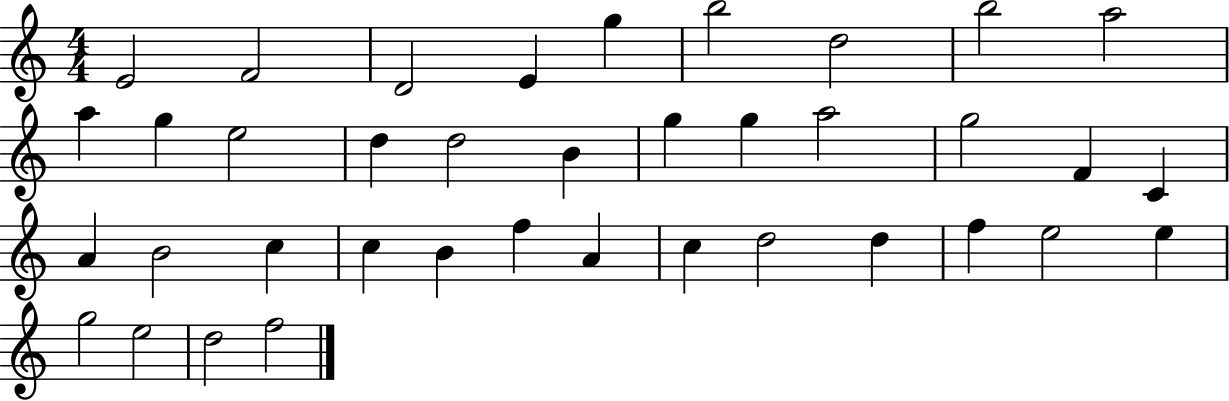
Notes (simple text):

E4/h F4/h D4/h E4/q G5/q B5/h D5/h B5/h A5/h A5/q G5/q E5/h D5/q D5/h B4/q G5/q G5/q A5/h G5/h F4/q C4/q A4/q B4/h C5/q C5/q B4/q F5/q A4/q C5/q D5/h D5/q F5/q E5/h E5/q G5/h E5/h D5/h F5/h